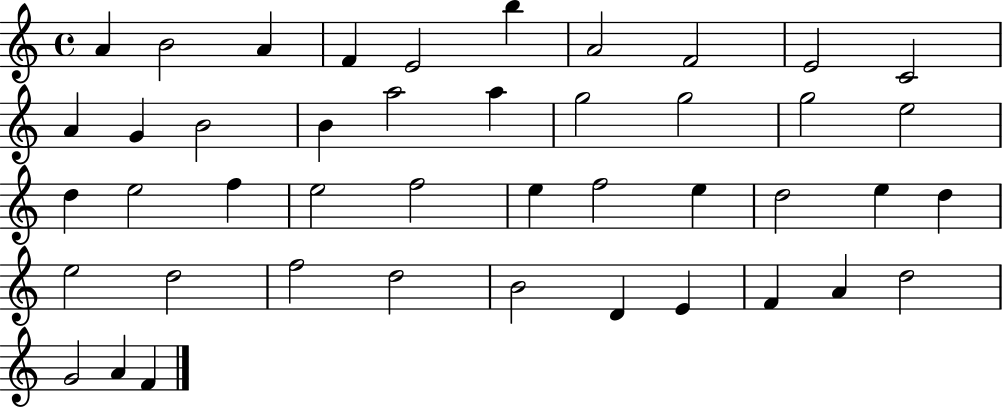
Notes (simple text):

A4/q B4/h A4/q F4/q E4/h B5/q A4/h F4/h E4/h C4/h A4/q G4/q B4/h B4/q A5/h A5/q G5/h G5/h G5/h E5/h D5/q E5/h F5/q E5/h F5/h E5/q F5/h E5/q D5/h E5/q D5/q E5/h D5/h F5/h D5/h B4/h D4/q E4/q F4/q A4/q D5/h G4/h A4/q F4/q